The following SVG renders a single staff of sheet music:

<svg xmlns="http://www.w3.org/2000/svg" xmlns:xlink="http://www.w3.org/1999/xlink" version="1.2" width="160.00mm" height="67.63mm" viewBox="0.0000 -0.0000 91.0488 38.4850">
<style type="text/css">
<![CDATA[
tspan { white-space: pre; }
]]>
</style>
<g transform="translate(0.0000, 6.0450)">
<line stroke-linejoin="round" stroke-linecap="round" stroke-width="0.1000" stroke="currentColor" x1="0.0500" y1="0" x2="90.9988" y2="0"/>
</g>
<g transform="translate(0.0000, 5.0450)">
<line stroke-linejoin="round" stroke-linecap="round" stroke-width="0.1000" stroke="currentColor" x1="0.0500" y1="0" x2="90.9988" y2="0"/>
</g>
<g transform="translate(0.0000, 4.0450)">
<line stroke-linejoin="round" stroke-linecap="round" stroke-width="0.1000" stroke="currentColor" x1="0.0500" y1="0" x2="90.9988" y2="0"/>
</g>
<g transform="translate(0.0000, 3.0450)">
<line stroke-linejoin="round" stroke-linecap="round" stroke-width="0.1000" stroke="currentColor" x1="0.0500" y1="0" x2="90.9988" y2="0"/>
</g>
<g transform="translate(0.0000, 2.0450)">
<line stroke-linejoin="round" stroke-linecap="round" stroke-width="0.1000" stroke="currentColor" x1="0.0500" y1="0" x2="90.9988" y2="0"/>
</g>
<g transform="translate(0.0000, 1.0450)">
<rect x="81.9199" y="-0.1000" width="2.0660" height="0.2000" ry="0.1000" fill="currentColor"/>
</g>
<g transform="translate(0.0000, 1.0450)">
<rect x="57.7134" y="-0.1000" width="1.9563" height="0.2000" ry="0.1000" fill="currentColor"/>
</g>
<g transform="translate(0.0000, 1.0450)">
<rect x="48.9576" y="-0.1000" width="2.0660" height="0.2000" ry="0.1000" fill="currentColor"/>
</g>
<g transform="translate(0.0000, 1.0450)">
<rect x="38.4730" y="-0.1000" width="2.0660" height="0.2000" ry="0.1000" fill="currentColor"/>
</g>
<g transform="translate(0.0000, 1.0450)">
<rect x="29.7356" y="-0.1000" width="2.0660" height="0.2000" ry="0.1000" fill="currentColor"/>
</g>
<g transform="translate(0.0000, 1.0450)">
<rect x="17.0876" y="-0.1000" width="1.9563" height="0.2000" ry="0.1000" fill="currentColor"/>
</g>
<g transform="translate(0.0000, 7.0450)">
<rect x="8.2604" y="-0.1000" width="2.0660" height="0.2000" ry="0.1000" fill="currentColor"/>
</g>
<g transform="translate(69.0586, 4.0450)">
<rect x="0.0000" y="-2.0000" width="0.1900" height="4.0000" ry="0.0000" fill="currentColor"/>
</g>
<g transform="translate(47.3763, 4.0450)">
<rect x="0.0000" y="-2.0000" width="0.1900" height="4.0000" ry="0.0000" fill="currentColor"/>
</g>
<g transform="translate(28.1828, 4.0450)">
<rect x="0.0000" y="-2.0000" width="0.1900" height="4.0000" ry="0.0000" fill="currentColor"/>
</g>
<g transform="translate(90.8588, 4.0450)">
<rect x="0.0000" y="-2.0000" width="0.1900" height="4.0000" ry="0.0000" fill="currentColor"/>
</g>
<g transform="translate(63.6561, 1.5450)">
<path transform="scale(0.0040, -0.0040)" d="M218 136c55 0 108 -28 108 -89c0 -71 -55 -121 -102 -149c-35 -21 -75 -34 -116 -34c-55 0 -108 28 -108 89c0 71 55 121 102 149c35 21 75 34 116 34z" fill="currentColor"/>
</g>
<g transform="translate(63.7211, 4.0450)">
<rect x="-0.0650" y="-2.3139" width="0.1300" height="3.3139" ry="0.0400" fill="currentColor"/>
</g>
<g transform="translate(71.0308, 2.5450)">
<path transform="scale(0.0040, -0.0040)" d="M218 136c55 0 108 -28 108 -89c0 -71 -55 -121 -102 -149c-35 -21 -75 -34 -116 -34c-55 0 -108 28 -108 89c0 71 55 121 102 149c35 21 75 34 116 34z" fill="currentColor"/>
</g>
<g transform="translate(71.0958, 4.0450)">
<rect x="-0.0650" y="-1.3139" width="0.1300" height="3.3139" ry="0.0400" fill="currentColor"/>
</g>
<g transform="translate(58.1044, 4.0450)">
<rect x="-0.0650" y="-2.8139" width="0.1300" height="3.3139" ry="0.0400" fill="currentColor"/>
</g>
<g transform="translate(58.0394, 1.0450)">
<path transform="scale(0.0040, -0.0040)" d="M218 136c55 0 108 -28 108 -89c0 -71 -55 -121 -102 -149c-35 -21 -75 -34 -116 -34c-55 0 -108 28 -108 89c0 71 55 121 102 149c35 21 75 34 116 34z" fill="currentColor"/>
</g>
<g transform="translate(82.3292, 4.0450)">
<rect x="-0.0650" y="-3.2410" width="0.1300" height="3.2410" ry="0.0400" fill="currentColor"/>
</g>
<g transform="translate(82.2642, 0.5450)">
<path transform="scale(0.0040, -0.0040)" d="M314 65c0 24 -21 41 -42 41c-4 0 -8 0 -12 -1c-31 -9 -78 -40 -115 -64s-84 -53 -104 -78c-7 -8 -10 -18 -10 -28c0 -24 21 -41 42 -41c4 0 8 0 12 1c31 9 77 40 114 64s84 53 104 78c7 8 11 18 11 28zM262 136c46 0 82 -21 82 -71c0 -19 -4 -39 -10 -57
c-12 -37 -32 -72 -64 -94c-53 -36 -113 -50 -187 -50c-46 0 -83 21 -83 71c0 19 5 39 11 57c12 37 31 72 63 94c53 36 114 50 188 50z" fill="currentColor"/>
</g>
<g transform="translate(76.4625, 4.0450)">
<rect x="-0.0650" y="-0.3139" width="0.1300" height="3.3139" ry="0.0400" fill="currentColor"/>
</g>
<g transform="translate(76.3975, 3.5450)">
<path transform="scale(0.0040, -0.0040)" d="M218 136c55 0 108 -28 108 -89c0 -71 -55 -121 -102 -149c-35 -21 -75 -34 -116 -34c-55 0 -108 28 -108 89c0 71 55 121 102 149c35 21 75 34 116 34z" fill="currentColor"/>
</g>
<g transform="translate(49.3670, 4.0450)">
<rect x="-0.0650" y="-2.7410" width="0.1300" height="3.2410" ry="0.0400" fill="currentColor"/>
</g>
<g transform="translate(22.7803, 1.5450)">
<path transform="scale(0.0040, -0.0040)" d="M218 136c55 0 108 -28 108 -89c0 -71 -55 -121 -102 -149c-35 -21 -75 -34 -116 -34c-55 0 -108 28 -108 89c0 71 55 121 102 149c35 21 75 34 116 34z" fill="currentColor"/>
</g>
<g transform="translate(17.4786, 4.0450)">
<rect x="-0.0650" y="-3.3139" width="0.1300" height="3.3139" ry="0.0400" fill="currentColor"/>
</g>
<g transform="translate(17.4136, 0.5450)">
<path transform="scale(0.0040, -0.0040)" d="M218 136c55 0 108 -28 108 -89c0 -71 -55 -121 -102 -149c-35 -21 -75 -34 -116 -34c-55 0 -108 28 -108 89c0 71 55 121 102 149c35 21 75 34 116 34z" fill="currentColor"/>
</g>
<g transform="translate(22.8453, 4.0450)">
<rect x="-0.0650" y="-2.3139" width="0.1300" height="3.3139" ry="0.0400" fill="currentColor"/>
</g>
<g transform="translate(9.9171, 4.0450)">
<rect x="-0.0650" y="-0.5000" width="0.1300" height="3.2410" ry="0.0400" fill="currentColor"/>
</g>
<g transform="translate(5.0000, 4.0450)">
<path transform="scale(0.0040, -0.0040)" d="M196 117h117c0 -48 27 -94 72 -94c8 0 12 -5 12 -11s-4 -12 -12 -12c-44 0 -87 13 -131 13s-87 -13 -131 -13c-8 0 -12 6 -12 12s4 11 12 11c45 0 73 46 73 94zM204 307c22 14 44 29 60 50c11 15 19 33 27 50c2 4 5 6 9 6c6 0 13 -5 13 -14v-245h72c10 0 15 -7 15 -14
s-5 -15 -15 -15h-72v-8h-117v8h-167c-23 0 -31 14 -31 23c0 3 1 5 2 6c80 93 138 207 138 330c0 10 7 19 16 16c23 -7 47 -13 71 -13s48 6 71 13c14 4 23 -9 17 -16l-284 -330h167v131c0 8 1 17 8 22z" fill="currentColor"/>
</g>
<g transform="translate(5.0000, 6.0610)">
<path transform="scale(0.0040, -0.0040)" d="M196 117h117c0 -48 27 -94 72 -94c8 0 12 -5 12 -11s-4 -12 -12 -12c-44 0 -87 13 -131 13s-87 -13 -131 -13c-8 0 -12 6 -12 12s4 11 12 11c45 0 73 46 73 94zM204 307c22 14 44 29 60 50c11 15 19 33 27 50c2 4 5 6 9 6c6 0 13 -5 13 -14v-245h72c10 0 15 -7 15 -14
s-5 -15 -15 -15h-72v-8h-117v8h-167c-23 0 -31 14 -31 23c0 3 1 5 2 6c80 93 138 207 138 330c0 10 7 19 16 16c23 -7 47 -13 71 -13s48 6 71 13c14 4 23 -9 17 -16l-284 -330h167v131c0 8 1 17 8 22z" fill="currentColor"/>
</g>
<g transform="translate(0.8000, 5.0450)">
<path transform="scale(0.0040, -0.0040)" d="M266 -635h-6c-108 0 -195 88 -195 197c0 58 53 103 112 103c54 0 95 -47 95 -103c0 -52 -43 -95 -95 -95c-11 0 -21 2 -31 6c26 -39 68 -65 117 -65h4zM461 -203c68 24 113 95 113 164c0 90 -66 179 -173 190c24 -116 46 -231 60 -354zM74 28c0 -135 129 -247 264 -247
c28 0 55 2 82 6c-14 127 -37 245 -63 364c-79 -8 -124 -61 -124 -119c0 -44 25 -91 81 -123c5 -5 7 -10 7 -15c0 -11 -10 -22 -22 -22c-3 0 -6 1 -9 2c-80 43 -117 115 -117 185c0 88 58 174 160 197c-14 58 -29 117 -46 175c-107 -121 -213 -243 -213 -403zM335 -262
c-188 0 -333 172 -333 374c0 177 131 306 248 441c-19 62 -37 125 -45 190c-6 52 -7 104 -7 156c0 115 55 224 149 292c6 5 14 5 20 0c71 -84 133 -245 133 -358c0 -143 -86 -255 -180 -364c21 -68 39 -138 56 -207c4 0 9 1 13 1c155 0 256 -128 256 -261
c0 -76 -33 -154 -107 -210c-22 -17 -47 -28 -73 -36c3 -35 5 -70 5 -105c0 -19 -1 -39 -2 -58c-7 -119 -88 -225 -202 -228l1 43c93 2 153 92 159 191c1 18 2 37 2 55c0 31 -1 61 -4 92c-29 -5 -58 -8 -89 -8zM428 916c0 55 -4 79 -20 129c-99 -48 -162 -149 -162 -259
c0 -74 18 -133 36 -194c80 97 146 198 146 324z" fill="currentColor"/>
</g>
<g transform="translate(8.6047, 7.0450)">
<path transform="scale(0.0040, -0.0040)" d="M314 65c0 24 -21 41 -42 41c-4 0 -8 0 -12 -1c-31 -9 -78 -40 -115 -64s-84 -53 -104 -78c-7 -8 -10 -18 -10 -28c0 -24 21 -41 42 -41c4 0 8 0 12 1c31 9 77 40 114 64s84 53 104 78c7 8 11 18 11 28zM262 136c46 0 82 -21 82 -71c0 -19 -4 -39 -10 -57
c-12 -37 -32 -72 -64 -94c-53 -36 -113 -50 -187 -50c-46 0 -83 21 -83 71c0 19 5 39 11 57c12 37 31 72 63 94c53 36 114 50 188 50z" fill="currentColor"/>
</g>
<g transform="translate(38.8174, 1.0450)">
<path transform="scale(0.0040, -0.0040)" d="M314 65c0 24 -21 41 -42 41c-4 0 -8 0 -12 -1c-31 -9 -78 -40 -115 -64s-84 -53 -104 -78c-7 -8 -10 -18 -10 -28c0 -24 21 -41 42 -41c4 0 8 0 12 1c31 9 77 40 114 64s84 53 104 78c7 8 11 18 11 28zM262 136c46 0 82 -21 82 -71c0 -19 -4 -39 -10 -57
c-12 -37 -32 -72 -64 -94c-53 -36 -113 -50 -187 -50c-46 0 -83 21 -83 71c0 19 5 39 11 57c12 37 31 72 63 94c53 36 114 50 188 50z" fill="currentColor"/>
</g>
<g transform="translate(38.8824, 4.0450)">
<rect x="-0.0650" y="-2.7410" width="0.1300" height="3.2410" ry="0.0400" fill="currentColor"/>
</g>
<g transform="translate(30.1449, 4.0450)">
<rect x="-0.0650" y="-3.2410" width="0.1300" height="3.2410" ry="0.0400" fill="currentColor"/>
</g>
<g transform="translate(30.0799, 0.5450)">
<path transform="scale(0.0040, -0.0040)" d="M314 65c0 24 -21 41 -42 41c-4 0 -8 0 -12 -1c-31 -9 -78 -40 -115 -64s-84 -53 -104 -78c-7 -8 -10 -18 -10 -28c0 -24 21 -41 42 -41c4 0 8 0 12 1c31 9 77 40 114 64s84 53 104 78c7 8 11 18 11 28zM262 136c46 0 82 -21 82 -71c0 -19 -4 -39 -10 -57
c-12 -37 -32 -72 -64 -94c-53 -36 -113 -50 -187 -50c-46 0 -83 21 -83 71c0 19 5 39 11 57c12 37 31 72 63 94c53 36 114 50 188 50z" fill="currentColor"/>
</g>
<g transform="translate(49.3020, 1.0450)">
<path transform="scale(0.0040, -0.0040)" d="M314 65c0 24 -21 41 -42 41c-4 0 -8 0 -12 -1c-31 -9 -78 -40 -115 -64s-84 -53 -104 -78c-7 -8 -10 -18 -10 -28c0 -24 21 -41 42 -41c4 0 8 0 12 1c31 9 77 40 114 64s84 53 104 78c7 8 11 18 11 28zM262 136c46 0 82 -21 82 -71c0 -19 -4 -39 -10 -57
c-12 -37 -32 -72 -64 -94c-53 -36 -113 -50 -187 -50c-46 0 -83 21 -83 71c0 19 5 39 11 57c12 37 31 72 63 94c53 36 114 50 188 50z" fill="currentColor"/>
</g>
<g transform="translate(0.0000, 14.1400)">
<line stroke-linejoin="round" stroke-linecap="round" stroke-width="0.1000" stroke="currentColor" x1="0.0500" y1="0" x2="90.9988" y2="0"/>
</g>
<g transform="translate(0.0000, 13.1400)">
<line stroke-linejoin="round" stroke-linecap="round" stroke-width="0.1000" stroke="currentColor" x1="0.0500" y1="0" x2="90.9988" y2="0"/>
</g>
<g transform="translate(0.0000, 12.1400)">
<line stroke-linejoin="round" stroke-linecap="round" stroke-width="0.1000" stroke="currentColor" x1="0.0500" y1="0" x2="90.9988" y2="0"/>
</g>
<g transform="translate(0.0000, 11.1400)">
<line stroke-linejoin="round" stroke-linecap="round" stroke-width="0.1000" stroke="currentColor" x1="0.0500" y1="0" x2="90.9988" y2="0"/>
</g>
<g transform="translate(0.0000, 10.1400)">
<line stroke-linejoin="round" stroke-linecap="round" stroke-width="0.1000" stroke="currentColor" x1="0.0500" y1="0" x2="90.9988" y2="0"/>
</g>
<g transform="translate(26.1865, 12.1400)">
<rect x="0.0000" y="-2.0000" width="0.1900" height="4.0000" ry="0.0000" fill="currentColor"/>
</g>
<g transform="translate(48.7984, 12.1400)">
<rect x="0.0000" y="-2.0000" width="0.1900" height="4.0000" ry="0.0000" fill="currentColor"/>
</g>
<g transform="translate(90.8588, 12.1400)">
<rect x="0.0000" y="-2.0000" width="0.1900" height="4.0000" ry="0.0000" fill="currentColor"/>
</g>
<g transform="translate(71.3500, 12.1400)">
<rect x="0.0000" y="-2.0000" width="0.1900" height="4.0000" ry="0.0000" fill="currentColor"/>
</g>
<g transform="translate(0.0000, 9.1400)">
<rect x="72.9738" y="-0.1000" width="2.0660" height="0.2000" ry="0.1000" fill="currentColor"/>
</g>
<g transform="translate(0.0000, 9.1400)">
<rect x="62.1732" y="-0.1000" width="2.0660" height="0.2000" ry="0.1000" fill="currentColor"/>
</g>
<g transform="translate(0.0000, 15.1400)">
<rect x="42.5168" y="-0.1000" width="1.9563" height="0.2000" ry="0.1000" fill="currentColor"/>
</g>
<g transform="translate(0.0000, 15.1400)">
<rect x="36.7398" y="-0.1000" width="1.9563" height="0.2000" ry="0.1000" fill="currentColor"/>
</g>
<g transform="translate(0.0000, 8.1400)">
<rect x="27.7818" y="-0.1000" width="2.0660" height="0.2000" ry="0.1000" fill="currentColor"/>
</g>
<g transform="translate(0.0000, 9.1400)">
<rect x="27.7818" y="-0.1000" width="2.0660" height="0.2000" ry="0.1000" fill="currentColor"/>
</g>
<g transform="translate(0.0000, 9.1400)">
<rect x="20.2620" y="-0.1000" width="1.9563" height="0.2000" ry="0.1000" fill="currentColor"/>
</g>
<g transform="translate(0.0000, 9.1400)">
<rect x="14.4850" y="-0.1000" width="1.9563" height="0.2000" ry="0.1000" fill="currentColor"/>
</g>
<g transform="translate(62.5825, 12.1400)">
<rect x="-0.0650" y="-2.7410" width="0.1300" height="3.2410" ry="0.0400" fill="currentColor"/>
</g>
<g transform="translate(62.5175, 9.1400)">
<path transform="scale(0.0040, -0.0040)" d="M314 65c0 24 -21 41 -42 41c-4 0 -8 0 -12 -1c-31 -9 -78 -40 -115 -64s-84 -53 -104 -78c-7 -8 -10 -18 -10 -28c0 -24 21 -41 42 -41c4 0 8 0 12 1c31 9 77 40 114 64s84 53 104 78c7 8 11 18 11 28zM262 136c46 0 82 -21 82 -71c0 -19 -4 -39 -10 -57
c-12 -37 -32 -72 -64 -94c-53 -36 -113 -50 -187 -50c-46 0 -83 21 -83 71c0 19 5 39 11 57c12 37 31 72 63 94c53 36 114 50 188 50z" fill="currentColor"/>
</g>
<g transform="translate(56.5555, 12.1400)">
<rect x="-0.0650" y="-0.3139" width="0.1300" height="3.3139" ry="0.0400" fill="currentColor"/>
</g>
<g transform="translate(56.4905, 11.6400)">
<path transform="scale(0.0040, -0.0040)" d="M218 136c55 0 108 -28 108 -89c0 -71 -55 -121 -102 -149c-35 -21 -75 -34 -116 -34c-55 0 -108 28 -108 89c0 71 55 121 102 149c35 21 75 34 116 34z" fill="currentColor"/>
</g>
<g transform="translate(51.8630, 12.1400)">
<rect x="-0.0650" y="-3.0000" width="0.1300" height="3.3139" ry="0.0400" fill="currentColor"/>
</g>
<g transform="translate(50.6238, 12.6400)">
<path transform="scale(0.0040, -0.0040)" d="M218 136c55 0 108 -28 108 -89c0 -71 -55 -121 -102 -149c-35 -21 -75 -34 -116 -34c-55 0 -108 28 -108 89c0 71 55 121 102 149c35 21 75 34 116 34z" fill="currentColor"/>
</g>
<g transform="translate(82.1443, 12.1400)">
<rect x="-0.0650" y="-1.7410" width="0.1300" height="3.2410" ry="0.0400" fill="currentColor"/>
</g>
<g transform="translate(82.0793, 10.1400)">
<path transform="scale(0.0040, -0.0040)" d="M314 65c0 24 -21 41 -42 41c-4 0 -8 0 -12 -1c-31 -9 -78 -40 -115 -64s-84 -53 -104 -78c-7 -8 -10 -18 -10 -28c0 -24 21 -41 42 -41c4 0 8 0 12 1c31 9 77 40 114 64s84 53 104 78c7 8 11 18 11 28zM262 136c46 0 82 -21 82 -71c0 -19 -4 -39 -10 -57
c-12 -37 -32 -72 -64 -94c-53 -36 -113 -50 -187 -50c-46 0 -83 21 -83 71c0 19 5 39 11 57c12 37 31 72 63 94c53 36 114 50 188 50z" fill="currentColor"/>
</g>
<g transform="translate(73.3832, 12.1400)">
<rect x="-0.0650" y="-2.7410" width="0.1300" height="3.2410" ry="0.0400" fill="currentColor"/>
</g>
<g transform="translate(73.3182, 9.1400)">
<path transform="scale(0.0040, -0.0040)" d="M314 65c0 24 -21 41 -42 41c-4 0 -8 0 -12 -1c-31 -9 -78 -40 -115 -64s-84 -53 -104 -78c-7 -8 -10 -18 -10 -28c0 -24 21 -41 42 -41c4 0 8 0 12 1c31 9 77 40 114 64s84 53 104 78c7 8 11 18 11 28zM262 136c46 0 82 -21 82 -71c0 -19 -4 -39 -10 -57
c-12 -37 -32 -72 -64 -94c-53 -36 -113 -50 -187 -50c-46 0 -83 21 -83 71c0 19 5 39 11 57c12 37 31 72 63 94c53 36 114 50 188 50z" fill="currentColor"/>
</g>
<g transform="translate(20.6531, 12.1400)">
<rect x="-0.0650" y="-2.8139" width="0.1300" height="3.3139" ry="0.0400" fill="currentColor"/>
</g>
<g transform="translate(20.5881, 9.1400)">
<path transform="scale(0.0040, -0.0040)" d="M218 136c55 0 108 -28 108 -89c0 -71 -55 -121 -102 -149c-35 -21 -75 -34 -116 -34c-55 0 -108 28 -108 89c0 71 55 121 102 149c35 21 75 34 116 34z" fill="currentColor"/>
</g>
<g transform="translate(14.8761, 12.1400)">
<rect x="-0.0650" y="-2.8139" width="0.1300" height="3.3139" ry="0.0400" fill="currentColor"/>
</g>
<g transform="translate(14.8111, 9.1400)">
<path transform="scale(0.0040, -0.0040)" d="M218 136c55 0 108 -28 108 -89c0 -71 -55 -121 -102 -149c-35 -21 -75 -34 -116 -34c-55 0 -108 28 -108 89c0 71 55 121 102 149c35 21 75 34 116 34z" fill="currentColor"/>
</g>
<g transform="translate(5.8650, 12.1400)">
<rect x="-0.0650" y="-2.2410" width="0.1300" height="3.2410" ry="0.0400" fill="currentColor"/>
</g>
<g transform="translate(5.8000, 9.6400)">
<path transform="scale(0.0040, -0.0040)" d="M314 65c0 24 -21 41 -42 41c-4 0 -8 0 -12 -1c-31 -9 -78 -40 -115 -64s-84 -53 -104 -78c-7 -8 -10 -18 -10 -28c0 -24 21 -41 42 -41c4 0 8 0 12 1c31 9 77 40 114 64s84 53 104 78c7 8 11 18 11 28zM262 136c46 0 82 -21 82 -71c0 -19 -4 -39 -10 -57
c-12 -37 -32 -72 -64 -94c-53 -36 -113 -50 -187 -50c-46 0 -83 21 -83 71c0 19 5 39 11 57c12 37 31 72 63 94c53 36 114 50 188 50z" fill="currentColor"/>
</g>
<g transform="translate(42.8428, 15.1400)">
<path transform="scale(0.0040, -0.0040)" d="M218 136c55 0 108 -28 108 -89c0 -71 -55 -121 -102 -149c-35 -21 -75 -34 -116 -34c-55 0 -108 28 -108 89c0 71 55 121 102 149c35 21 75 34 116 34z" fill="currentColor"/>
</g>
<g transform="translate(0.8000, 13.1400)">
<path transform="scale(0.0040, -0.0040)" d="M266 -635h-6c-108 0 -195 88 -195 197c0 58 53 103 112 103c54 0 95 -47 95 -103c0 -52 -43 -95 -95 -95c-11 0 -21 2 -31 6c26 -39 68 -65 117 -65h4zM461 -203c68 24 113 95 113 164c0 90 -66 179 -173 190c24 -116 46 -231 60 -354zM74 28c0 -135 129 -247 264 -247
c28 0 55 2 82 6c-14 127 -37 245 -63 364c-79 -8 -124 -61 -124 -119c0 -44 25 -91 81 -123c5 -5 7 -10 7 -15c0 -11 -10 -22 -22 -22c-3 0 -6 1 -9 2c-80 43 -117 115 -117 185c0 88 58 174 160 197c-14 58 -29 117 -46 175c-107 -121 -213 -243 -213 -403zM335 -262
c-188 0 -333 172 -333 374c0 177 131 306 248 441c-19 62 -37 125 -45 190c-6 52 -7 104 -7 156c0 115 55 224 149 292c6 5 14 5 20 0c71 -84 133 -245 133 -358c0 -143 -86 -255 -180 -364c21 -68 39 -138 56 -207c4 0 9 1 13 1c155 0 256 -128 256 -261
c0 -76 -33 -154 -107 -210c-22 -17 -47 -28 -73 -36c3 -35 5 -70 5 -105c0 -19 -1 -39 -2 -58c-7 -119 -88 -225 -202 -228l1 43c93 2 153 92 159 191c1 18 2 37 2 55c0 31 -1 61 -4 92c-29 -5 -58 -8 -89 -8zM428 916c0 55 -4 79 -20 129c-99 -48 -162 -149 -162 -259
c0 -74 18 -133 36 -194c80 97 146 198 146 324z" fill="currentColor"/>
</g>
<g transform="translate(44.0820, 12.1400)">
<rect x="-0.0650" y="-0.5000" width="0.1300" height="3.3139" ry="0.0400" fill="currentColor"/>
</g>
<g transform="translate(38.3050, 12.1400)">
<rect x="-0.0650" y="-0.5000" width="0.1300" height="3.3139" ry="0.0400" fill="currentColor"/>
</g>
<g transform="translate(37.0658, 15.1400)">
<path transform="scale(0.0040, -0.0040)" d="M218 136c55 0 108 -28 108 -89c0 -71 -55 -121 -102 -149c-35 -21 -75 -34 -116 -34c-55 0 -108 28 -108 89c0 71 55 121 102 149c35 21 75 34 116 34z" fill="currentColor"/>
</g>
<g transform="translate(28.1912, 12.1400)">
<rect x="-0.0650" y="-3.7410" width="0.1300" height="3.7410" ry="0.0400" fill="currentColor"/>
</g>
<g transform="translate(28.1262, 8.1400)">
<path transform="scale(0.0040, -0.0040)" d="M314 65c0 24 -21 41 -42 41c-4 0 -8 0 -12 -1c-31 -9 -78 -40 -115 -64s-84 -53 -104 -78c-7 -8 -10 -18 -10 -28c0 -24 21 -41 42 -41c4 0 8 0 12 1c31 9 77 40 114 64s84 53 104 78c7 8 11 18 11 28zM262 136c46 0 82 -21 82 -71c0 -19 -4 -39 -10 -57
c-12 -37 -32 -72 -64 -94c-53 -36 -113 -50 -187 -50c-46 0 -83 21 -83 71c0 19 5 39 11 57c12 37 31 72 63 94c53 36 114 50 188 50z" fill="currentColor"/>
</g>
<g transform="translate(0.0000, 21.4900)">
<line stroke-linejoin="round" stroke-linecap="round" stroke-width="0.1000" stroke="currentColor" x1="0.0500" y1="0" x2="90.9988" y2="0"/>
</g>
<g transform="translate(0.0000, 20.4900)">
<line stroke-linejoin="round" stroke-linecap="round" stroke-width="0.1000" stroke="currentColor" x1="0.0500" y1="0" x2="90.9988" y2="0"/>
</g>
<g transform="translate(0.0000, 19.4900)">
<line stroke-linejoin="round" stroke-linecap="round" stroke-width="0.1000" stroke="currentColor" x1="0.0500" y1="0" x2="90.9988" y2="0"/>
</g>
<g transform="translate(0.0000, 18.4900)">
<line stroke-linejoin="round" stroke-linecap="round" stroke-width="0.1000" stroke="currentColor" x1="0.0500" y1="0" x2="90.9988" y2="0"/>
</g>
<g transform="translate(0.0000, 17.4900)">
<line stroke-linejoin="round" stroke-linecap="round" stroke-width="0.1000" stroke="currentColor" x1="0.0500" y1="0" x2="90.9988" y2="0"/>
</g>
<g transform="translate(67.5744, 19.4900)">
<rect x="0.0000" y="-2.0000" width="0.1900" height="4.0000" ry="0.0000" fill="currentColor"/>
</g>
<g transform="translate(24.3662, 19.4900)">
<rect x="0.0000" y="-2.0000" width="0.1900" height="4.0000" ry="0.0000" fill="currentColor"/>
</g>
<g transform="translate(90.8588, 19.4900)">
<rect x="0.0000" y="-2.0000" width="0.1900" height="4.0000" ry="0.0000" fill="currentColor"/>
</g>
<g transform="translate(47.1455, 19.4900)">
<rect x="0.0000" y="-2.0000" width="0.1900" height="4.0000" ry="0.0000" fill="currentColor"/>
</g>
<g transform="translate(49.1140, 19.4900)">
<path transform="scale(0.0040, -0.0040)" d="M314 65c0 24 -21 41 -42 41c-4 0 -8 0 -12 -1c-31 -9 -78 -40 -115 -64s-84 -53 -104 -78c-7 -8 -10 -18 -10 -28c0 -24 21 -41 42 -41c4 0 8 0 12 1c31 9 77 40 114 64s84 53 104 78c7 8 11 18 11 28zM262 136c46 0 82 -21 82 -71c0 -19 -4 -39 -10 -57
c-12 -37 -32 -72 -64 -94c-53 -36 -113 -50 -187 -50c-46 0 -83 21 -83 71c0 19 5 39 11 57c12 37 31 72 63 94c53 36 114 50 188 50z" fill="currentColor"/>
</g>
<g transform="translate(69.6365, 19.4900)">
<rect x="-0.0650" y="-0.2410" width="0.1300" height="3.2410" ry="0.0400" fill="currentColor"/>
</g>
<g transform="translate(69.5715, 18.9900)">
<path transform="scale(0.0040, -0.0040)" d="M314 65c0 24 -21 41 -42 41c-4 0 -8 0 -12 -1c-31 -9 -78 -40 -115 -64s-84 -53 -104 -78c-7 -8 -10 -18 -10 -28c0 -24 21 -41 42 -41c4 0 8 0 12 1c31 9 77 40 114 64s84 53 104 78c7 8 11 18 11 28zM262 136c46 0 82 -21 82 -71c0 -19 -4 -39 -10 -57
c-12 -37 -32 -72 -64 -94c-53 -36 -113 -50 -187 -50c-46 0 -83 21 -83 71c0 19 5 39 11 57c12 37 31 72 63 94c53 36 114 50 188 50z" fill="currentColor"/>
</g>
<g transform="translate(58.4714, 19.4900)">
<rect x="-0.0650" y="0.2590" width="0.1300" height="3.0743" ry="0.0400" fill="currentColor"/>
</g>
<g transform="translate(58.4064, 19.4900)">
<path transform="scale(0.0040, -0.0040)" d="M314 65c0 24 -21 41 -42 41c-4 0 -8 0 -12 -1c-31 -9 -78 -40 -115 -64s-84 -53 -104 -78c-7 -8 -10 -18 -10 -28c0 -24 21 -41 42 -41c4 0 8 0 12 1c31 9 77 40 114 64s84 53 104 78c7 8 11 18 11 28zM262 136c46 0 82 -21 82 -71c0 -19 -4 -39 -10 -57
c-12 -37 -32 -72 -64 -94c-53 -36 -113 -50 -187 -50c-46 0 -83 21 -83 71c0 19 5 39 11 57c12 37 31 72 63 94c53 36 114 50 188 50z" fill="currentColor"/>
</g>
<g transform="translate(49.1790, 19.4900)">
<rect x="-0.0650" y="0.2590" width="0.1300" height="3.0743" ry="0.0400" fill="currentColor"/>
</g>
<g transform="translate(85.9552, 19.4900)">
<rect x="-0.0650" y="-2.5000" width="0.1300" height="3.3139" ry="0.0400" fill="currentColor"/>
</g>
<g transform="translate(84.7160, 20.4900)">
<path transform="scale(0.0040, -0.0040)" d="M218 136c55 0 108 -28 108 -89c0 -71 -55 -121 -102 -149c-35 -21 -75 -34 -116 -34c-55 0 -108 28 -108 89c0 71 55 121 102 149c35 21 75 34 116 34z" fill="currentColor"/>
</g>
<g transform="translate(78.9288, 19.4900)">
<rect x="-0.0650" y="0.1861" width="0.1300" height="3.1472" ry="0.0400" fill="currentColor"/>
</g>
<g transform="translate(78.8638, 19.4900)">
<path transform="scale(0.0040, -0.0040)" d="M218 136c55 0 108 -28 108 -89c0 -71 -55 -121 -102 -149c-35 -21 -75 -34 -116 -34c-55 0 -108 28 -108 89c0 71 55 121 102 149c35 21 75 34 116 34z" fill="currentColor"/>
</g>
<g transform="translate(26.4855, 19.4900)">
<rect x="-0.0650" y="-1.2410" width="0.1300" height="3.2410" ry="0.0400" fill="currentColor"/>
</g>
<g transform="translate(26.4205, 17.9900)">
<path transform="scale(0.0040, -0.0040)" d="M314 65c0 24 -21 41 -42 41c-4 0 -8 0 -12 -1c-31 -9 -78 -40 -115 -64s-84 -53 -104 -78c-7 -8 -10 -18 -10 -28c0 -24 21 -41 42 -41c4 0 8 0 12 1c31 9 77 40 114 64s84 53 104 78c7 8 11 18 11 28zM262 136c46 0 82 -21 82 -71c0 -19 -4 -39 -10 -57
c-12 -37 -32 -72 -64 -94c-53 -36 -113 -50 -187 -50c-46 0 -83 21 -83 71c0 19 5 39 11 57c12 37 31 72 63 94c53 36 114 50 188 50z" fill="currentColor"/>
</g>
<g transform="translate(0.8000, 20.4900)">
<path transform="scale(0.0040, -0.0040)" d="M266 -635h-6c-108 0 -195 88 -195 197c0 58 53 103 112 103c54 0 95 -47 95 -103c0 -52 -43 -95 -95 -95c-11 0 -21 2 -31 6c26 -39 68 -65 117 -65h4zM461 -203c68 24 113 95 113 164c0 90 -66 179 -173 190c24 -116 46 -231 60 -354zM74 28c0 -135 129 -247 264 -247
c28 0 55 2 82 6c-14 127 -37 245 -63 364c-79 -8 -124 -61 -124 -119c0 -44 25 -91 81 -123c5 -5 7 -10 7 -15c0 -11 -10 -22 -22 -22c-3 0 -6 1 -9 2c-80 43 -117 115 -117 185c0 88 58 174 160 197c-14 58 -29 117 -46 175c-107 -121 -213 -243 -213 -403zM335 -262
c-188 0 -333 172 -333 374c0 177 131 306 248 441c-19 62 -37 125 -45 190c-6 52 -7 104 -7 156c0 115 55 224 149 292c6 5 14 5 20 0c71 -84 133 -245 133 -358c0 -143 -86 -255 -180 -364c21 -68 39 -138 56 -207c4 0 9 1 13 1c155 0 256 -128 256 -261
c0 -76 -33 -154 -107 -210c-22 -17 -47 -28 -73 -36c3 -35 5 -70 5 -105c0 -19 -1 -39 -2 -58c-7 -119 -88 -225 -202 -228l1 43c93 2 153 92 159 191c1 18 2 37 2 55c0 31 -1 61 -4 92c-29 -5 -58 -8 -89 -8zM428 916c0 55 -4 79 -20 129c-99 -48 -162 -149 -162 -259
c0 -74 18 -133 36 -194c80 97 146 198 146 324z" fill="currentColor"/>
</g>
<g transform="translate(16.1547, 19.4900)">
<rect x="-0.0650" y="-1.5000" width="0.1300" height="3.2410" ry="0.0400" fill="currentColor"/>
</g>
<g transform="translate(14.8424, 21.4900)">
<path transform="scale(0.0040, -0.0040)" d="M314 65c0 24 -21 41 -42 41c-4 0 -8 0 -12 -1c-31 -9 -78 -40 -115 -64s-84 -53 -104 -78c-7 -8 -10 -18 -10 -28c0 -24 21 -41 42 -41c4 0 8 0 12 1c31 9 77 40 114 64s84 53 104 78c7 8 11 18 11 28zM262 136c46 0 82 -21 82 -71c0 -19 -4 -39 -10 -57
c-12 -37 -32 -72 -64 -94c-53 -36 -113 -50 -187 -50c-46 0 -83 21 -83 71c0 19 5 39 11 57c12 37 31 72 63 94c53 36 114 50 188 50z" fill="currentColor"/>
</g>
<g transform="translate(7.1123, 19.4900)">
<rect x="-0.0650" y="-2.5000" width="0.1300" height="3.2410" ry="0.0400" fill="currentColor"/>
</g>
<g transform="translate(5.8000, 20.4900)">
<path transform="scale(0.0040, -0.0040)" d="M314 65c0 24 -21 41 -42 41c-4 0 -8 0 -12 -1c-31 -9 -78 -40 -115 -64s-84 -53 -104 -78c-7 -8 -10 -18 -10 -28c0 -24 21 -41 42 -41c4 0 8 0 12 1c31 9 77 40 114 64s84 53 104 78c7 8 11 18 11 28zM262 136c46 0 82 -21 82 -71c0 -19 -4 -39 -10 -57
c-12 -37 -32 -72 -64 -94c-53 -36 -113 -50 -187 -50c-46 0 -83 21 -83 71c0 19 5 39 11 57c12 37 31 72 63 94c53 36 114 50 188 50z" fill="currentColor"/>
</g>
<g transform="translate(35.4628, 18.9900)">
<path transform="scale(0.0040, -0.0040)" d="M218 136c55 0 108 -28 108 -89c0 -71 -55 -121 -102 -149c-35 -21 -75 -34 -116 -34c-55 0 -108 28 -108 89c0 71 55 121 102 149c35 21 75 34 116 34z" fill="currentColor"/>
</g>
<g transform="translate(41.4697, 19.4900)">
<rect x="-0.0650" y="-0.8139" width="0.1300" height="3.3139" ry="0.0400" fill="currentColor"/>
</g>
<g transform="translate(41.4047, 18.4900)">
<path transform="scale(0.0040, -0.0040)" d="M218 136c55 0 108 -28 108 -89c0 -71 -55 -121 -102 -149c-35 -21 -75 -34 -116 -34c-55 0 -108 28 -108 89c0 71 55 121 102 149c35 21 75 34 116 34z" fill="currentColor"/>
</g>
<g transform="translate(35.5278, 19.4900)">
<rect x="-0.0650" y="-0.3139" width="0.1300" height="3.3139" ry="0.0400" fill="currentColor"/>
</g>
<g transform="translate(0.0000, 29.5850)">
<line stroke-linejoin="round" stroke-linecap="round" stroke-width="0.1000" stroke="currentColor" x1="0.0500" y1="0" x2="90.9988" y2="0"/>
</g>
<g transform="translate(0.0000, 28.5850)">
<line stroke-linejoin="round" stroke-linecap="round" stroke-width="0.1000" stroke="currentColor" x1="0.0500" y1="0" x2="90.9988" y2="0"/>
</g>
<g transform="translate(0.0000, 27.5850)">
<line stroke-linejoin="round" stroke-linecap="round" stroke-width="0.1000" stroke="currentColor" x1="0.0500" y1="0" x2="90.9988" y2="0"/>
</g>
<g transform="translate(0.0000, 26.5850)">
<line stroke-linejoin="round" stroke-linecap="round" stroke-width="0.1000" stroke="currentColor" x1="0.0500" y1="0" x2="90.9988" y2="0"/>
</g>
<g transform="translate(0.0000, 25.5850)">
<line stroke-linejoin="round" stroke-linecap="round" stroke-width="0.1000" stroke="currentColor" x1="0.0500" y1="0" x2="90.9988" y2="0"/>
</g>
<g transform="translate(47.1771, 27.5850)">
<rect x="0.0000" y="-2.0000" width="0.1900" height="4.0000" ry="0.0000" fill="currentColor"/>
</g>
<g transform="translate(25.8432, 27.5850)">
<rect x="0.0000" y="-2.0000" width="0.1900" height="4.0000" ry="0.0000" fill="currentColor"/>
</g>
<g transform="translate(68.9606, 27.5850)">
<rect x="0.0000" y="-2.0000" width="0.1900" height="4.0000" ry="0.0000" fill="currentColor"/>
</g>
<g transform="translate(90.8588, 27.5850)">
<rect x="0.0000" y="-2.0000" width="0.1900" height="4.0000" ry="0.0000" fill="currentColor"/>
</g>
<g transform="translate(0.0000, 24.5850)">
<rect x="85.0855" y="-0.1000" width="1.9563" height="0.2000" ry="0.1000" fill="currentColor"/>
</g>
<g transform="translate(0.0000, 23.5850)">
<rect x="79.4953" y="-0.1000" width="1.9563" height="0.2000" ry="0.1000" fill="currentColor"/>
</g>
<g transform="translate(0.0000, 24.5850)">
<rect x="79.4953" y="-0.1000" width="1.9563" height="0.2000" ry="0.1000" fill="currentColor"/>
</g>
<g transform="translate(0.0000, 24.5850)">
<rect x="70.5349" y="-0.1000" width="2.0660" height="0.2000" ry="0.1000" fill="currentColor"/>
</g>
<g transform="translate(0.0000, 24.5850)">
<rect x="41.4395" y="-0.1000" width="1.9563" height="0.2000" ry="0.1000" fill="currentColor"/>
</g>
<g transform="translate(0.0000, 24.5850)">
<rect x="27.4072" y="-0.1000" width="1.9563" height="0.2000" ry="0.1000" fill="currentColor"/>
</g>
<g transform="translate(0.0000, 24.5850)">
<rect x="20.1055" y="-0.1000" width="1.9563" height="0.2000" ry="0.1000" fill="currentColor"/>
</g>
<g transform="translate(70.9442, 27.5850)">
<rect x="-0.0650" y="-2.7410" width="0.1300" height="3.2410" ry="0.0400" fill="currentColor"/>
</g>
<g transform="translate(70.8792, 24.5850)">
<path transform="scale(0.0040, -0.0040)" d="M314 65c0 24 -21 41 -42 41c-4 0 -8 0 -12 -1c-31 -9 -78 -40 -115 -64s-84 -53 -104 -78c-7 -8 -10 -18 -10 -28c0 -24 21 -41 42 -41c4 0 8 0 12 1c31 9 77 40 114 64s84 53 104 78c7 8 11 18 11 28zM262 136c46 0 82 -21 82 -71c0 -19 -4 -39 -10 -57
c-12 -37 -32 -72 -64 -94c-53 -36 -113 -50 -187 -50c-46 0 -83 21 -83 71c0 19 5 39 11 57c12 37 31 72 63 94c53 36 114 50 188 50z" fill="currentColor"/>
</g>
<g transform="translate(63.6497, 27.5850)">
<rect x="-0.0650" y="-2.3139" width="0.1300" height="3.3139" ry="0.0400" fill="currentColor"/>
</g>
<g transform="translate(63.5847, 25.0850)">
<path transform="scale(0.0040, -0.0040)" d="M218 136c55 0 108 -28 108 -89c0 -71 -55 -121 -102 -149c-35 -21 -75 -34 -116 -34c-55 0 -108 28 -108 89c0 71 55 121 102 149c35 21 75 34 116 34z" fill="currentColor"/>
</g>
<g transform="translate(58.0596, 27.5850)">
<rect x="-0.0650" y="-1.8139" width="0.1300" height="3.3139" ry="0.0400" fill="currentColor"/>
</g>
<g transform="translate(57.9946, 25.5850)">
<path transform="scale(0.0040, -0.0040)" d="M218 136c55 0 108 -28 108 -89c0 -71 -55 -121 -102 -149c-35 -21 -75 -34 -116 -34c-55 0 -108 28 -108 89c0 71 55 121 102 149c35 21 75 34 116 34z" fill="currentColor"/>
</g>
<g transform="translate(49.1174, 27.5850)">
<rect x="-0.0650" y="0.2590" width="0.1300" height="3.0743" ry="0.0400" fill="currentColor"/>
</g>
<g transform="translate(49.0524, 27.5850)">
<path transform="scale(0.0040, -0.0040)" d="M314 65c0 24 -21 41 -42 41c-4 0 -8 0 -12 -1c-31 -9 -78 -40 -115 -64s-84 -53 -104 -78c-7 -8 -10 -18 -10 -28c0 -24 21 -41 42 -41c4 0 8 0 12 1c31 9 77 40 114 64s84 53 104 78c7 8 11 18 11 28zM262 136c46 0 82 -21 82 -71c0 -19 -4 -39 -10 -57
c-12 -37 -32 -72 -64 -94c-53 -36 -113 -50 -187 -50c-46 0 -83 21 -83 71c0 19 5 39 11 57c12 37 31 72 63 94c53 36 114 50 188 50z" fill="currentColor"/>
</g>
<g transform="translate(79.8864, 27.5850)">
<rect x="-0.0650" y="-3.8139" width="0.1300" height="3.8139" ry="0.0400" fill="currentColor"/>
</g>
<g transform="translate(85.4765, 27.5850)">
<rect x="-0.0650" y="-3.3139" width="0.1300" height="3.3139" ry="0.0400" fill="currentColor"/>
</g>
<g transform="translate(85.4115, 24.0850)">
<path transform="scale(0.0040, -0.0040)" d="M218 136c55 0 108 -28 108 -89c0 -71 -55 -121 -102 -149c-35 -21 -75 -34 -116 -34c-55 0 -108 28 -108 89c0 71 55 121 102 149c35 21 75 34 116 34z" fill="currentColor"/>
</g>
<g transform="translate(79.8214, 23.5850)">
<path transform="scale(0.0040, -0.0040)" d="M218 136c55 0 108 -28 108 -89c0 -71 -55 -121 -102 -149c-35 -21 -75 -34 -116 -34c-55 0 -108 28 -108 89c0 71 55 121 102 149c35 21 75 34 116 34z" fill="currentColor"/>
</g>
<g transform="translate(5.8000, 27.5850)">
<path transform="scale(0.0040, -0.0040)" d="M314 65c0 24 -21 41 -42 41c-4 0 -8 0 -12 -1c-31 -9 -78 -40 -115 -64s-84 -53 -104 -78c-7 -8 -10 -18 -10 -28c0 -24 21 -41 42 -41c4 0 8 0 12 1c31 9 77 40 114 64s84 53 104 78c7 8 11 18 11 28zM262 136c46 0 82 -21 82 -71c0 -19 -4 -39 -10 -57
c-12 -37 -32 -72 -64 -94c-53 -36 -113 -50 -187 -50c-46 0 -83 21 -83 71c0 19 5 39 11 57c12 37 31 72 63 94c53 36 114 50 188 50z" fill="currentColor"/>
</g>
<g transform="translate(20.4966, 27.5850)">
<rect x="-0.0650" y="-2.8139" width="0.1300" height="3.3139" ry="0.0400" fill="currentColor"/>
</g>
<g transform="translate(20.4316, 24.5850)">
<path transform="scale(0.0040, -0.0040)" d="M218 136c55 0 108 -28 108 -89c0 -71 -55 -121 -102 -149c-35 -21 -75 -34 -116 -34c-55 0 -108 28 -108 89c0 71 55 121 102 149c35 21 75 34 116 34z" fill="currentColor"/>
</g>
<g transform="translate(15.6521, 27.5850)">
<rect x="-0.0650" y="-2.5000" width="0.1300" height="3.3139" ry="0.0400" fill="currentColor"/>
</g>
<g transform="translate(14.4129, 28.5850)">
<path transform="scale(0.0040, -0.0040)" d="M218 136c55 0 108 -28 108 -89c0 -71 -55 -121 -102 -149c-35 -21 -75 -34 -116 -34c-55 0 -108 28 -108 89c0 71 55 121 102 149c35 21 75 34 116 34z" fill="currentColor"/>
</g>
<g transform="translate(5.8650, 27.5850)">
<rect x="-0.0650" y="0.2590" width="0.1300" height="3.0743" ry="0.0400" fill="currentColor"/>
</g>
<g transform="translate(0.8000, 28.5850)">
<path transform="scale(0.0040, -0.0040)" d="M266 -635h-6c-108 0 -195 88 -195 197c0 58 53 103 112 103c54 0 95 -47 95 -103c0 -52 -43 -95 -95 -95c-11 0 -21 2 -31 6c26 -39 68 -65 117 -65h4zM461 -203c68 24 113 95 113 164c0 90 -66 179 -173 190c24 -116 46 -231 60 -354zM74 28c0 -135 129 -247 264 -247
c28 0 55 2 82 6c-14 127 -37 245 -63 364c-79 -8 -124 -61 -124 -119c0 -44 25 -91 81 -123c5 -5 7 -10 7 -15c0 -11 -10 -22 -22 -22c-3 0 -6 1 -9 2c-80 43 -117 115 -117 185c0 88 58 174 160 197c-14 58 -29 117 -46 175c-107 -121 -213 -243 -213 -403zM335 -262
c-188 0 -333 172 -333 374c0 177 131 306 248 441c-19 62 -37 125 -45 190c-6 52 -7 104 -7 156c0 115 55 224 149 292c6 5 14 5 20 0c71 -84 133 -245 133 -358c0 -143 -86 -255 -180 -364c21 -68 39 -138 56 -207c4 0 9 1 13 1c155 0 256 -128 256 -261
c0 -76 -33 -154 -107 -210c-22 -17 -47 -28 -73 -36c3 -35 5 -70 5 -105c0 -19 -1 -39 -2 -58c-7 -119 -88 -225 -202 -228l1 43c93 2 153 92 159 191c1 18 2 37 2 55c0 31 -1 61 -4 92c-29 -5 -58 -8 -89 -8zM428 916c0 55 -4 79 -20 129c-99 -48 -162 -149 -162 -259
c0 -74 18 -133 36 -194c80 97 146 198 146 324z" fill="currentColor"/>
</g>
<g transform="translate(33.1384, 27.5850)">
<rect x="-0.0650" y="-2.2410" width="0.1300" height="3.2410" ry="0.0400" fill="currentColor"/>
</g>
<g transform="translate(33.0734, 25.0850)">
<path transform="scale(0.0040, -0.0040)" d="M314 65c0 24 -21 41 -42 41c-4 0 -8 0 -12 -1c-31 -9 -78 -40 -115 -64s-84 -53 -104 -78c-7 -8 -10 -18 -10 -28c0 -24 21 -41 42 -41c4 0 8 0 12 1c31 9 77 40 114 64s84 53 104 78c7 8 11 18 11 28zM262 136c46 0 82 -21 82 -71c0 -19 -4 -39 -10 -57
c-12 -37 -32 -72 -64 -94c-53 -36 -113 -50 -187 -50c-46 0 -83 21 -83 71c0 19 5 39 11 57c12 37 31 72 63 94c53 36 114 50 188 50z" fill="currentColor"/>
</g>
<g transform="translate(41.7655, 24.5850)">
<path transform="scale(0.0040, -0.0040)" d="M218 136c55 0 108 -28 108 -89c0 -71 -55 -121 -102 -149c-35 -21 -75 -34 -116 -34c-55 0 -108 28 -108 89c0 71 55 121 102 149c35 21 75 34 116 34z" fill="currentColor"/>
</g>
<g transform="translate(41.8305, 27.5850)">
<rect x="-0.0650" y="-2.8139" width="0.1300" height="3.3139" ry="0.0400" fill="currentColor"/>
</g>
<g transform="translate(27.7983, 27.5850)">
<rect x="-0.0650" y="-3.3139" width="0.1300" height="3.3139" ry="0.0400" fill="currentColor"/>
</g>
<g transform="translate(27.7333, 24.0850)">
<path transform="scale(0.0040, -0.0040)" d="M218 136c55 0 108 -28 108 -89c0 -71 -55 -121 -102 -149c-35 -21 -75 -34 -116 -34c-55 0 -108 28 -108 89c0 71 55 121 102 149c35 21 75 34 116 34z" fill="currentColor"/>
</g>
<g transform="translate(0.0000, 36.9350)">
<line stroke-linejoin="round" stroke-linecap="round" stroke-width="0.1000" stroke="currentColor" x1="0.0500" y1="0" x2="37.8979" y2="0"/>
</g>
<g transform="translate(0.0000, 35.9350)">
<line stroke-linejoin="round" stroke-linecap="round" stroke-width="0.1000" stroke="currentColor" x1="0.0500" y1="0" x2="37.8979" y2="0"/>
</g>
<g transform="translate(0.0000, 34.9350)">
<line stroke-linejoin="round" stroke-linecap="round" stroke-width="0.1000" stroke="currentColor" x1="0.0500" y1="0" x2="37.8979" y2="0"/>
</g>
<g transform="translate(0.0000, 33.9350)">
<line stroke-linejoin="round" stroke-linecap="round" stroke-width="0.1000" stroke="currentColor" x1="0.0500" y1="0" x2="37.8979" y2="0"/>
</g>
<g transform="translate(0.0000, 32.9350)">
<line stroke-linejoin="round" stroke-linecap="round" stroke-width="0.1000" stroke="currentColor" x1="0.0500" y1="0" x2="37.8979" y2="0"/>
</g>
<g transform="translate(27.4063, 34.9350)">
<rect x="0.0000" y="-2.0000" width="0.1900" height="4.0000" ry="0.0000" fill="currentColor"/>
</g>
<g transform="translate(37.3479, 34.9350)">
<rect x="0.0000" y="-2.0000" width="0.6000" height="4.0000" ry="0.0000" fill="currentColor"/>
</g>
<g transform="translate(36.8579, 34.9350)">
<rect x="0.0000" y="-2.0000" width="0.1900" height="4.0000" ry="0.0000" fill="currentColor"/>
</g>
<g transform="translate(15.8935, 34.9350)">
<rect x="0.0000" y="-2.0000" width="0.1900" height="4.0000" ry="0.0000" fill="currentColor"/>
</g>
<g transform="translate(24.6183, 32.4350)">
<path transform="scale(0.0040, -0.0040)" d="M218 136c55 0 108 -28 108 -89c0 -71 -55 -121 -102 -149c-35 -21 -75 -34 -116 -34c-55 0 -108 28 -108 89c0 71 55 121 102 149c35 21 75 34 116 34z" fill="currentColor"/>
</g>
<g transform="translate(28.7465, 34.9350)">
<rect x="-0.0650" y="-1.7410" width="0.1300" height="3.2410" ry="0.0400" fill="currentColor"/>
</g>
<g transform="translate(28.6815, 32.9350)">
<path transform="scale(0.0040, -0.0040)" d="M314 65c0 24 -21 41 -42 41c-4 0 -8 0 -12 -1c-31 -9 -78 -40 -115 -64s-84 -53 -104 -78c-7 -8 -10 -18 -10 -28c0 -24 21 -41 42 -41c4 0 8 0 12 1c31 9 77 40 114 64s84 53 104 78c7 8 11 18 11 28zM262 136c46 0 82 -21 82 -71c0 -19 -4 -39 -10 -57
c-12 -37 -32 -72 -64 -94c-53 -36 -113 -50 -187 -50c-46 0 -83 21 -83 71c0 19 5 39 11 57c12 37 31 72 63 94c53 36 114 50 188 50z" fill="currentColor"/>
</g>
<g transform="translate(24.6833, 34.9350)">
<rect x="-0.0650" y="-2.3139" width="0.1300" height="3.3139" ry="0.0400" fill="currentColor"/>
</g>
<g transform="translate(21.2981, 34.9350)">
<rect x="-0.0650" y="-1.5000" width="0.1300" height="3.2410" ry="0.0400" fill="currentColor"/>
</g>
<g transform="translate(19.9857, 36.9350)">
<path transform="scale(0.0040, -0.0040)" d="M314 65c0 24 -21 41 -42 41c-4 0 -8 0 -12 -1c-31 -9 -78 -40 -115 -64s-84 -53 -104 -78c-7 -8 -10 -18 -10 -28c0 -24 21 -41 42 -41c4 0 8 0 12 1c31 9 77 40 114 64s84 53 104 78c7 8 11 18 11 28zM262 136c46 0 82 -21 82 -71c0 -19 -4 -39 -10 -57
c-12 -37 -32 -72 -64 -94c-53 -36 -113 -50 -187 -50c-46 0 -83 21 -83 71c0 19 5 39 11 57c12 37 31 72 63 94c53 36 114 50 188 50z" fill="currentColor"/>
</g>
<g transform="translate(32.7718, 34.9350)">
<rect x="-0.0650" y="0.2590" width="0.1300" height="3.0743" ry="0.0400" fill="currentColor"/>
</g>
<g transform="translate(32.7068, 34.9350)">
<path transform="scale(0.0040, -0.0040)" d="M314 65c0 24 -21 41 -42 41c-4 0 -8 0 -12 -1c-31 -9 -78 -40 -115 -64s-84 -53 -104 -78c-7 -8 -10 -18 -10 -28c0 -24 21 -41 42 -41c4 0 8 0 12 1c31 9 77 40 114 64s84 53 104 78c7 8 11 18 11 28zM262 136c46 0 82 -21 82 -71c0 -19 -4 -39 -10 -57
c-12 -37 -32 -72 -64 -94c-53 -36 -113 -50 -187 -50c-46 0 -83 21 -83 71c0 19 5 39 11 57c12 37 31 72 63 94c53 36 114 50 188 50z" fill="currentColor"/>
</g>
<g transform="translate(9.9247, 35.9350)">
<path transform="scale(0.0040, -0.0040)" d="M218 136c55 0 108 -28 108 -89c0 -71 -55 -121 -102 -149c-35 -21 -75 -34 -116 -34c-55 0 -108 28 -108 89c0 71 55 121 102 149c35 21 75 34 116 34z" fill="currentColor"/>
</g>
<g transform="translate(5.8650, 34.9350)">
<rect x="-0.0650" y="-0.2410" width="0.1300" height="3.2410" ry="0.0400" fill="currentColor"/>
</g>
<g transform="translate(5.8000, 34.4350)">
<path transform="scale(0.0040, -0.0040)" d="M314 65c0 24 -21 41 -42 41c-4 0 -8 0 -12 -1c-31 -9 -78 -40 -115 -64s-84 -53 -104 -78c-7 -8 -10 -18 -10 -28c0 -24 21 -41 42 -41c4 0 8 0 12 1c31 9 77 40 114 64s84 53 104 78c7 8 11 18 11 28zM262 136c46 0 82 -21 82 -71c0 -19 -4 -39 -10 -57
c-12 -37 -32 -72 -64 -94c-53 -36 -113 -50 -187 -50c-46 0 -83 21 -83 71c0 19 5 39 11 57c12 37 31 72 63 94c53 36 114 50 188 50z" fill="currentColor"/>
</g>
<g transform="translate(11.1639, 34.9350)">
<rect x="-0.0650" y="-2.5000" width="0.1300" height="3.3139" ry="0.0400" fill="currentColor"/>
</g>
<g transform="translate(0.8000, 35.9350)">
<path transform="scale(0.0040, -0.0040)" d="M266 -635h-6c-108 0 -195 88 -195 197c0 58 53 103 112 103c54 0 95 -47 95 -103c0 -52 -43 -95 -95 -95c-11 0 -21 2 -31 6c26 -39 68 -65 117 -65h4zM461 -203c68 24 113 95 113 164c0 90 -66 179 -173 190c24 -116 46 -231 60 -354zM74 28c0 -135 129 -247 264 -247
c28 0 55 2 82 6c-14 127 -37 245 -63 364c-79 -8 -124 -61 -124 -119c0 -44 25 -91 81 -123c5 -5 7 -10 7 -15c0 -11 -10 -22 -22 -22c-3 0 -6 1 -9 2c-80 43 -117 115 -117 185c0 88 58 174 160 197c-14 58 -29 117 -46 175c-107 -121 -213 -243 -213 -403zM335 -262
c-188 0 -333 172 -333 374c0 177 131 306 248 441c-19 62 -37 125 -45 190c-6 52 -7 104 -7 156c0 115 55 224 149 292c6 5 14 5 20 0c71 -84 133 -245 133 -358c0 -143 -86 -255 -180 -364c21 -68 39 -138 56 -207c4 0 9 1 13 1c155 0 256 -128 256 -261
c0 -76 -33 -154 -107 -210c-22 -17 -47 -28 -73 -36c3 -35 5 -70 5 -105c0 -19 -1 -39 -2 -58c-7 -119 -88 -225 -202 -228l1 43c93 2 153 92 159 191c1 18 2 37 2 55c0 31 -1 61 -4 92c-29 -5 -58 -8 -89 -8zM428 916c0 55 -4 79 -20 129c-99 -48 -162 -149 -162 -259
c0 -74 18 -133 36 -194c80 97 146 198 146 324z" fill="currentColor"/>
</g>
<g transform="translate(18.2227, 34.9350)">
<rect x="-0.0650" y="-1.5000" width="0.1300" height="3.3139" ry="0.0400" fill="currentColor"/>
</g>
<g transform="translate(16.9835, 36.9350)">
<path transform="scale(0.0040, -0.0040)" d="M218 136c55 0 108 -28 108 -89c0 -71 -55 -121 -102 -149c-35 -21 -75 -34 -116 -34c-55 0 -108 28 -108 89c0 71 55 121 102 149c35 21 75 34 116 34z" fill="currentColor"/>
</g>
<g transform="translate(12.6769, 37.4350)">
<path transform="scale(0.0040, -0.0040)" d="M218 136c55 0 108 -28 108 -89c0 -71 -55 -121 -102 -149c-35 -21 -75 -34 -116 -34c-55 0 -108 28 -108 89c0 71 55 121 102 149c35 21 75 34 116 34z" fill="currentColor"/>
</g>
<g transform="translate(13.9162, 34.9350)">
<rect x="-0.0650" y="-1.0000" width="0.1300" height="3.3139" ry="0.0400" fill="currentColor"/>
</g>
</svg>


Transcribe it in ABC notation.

X:1
T:
M:4/4
L:1/8
K:C
C4 b2 g2 | b4 a4 | a4 a2 g2 | e2 c2 b4 |
g4 a2 a2 | c'4 C2 C2 | A2 c2 a4 | a4 f4 |
G4 E4 | e4 c2 d2 | B4 B4 | c4 B2 G2 |
B4 G2 a2 | b2 g4 a2 | B4 f2 g2 | a4 c'2 b2 |
c4 G2 D2 | E2 E4 g2 | f4 B4 |]